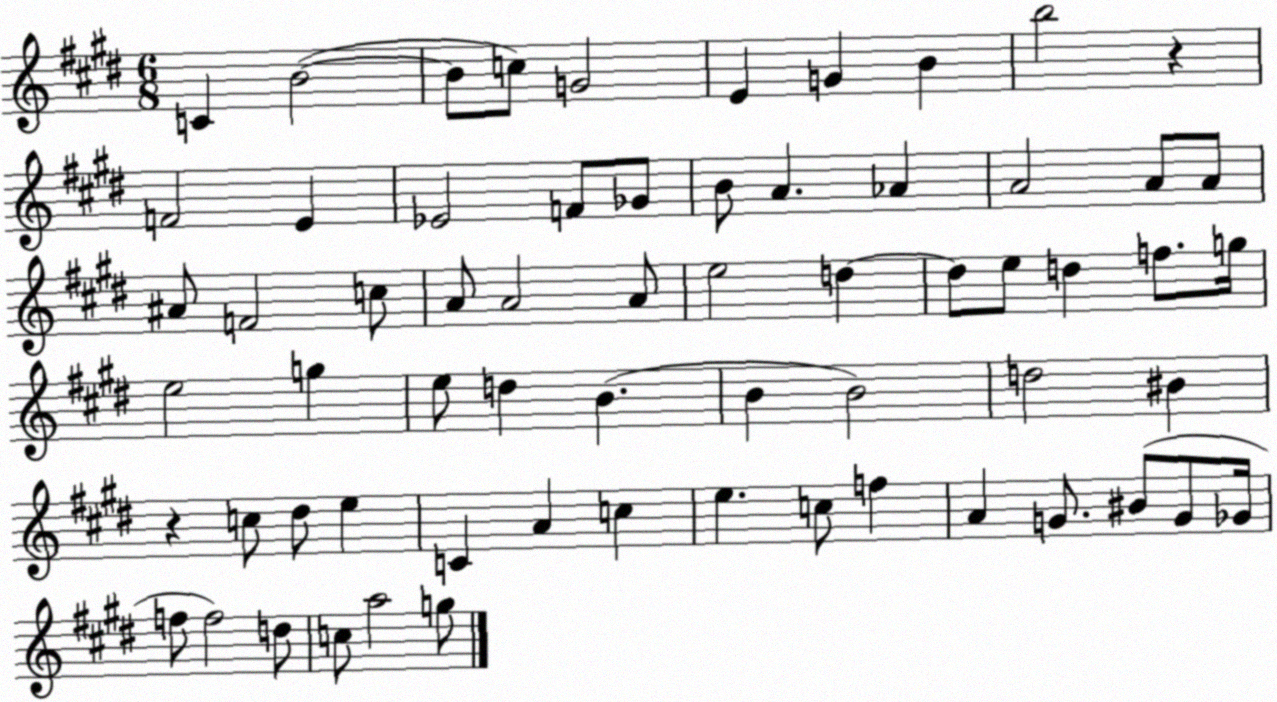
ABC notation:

X:1
T:
M:6/8
L:1/8
K:E
=C2 (B4- | B =c) =G4 | E2 =G2 B2 | b4 z2 |
=F4 E2 | _E4 =F _G | B A3 _A2 | A4 A A |
^A =F4 =c | A A4 A | e4 =d2- | =d e =d2 =f3/2 =g/2 |
e4 =g2 | e =d2 (B3 | B2 B4) | =d4 ^B2 |
z2 =c d e2 | =C2 A2 =c2 | e3 =c =f2 | A2 =G3/2 (^B =G _G/2 |
=f =f4) =d | =c a4 =g |]